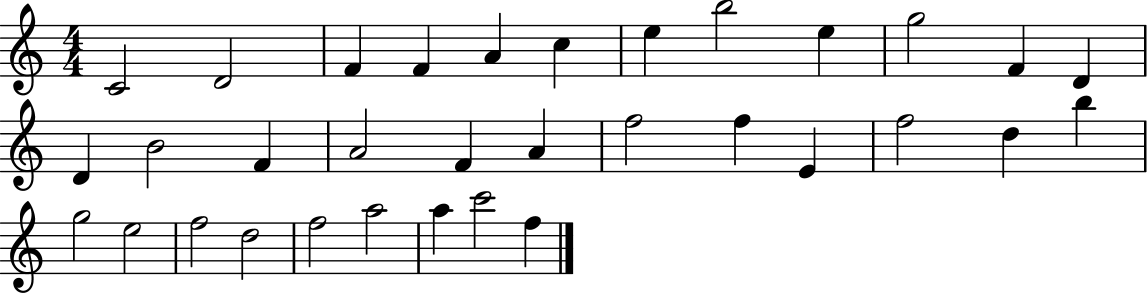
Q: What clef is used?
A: treble